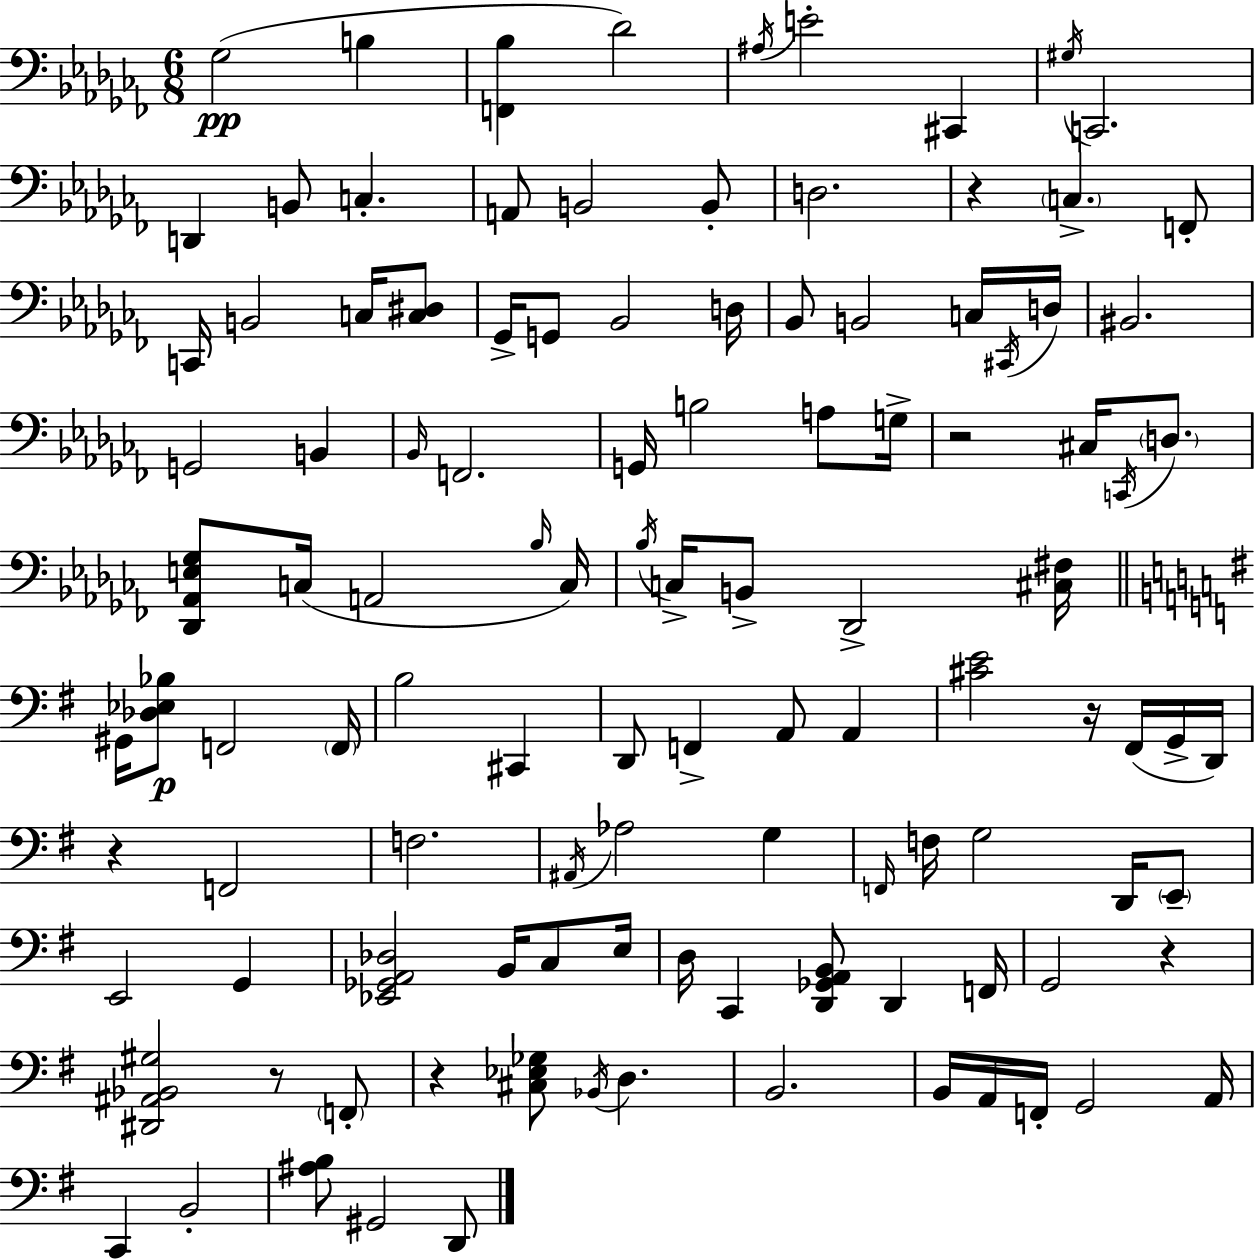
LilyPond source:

{
  \clef bass
  \numericTimeSignature
  \time 6/8
  \key aes \minor
  ges2(\pp b4 | <f, bes>4 des'2) | \acciaccatura { ais16 } e'2-. cis,4 | \acciaccatura { gis16 } c,2. | \break d,4 b,8 c4.-. | a,8 b,2 b,8-. | d2. | r4 \parenthesize c4.-> f,8-. | \break c,16 b,2 c16 <c dis>8 | ges,16-> g,8 bes,2 d16 | bes,8 b,2 c16 \acciaccatura { cis,16 } d16 | bis,2. | \break g,2 b,4 | \grace { bes,16 } f,2. | g,16 b2 a8 g16-> | r2 cis16 \acciaccatura { c,16 } \parenthesize d8. | \break <des, aes, e ges>8 c16( a,2 \grace { bes16 }) c16 | \acciaccatura { bes16 } c16-> b,8-> des,2-> <cis fis>16 | \bar "||" \break \key g \major gis,16 <des ees bes>8\p f,2 \parenthesize f,16 | b2 cis,4 | d,8 f,4-> a,8 a,4 | <cis' e'>2 r16 fis,16( g,16-> d,16) | \break r4 f,2 | f2. | \acciaccatura { ais,16 } aes2 g4 | \grace { f,16 } f16 g2 d,16 \parenthesize e,8-- | \break e,2 g,4 | <ees, ges, a, des>2 b,16 c8 e16 | d16 c,4 <d, ges, a, b,>8 d,4 f,16 | g,2 r4 | \break <dis, ais, bes, gis>2 r8 \parenthesize f,8-. | r4 <cis ees ges>8 \acciaccatura { bes,16 } d4. | b,2. | b,16 a,16 f,16-. g,2 a,16 | \break c,4 b,2-. | <ais b>8 gis,2 d,8 | \bar "|."
}